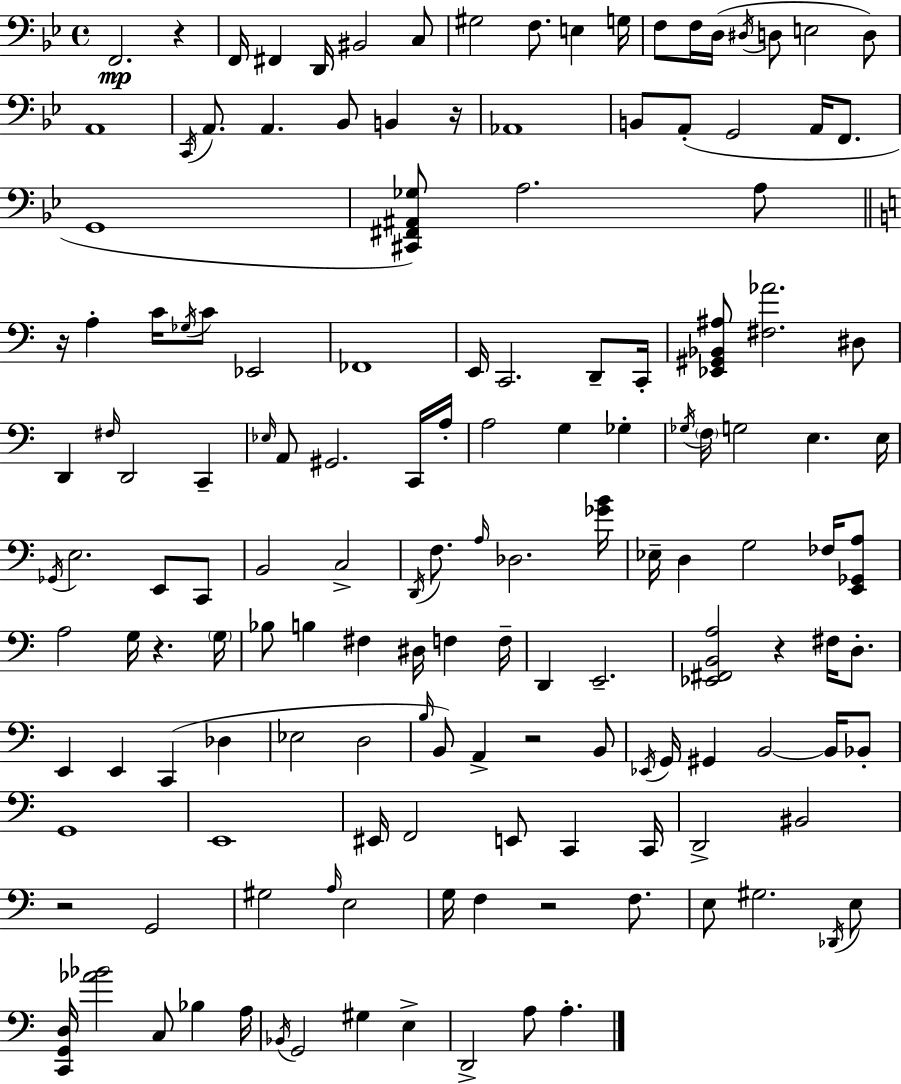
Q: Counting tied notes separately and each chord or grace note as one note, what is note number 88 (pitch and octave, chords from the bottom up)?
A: F3